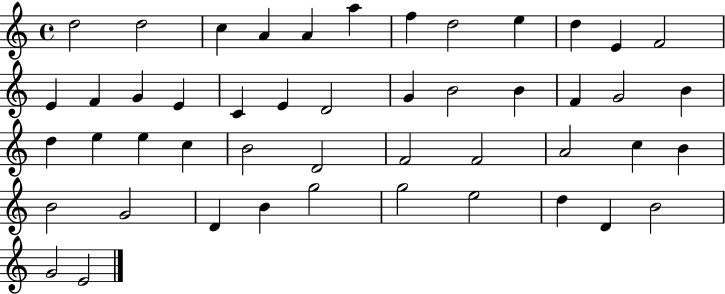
X:1
T:
M:C
L:1/8
K:C
d4 d4 | c2 A2 A2 a2 | f2 d4 e2 | d2 E2 F4 |
E2 F2 G2 E2 | C2 E2 D4 | G2 B4 B2 | F2 G4 B2 |
d2 e2 e2 c2 | B4 D4 | F4 F4 | A4 c2 B2 |
B4 G4 | D2 B2 g4 | g4 e4 | d2 D2 B4 |
G4 E4 |]